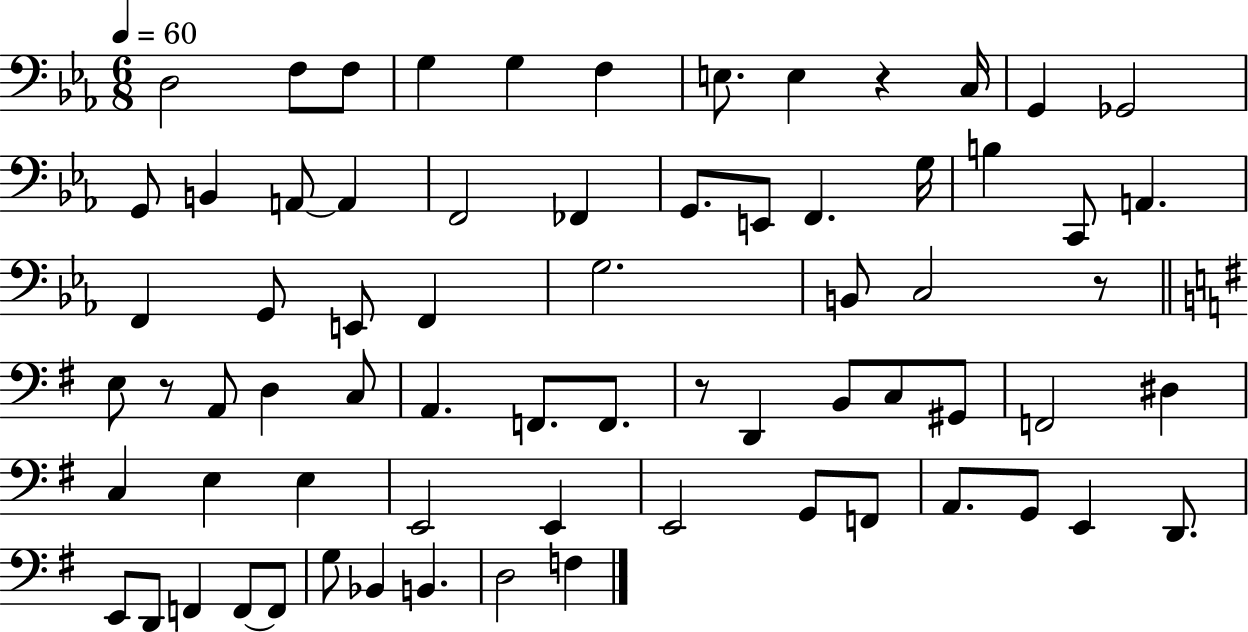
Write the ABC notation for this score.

X:1
T:
M:6/8
L:1/8
Q:1/4=60
K:Eb clef=bass
D,4 F, F, | G,2 G,2 F,2 | =E,3/2 =E,2 z2 C,/2 | G,,2 _G,,4 |
G,, =B,,2 =A,,- =A,,2 | F,,4 _F,,2 | G,,3/2 =E,, F,,3 G,/2 | =B,2 C,, =A,,3 |
F,,2 G,, =E,, F,,2 | G,6 | =B,, C,4 z ||
K:G clef=bass
E, z A,, D,2 C, | A,,3 =F,,3/2 =F,,3/2 | z D,,2 B,, C, ^G,, | =F,,4 ^D,2 |
C,2 E,2 E,2 | E,,4 E,,2 | E,,4 G,, =F,, | A,,3/2 G,, E,,2 D,,3/2 |
E,, D,, =F,,2 =F,,- =F,, | G, _B,,2 =B,,3 | D,4 =F,2 |]